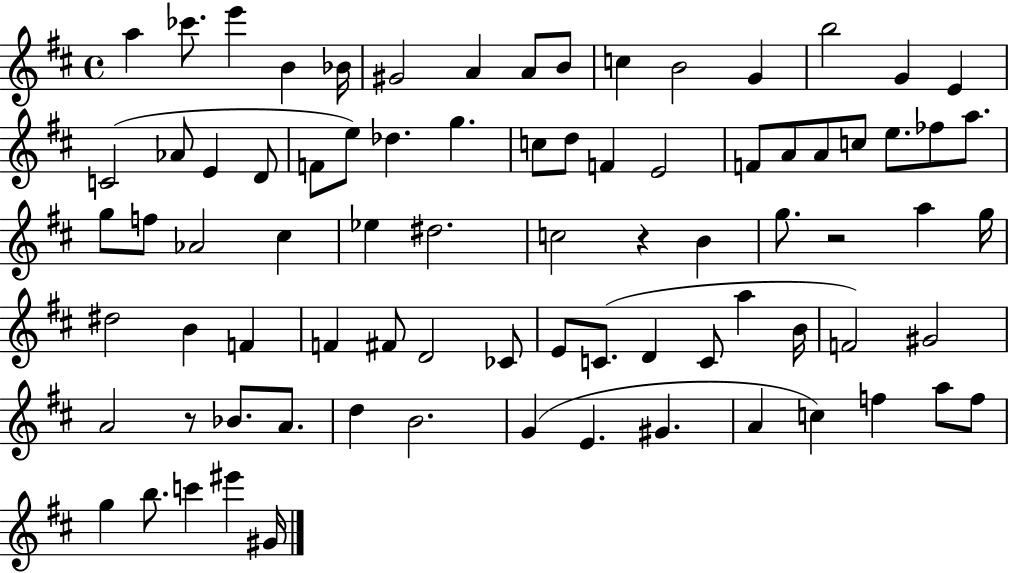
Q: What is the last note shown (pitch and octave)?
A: G#4